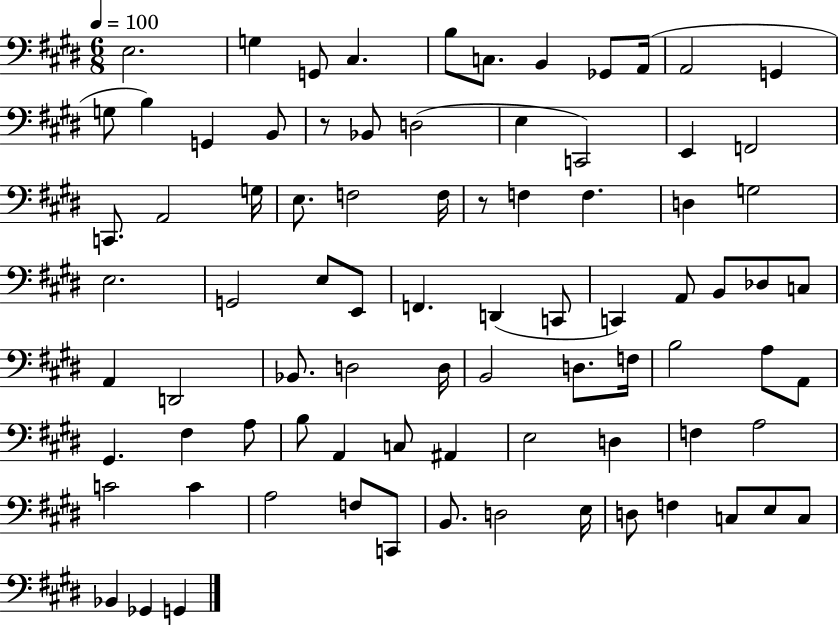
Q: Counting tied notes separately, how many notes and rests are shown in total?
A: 83